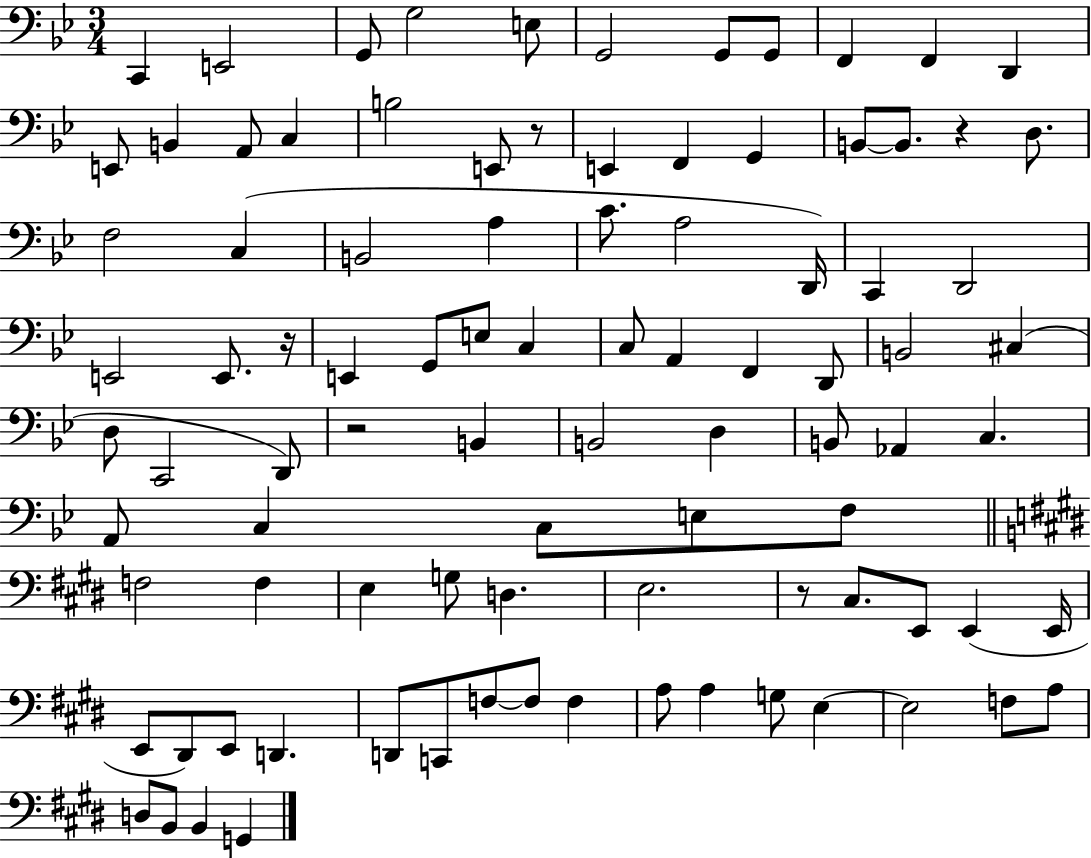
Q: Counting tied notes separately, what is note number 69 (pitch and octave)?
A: E2